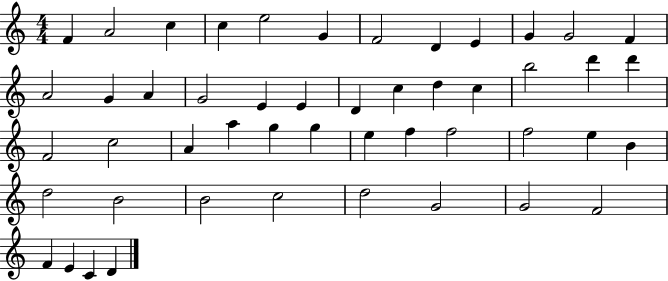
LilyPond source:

{
  \clef treble
  \numericTimeSignature
  \time 4/4
  \key c \major
  f'4 a'2 c''4 | c''4 e''2 g'4 | f'2 d'4 e'4 | g'4 g'2 f'4 | \break a'2 g'4 a'4 | g'2 e'4 e'4 | d'4 c''4 d''4 c''4 | b''2 d'''4 d'''4 | \break f'2 c''2 | a'4 a''4 g''4 g''4 | e''4 f''4 f''2 | f''2 e''4 b'4 | \break d''2 b'2 | b'2 c''2 | d''2 g'2 | g'2 f'2 | \break f'4 e'4 c'4 d'4 | \bar "|."
}